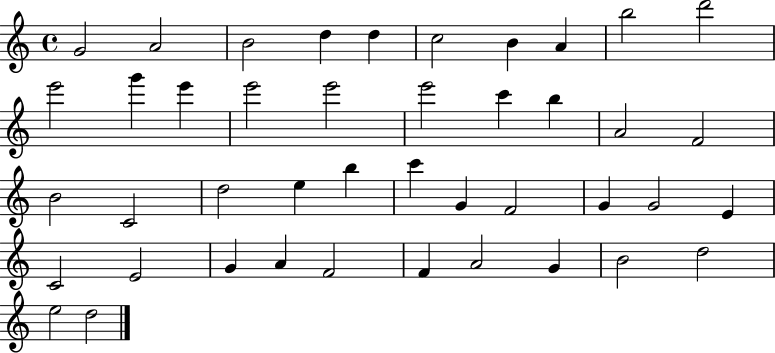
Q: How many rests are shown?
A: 0